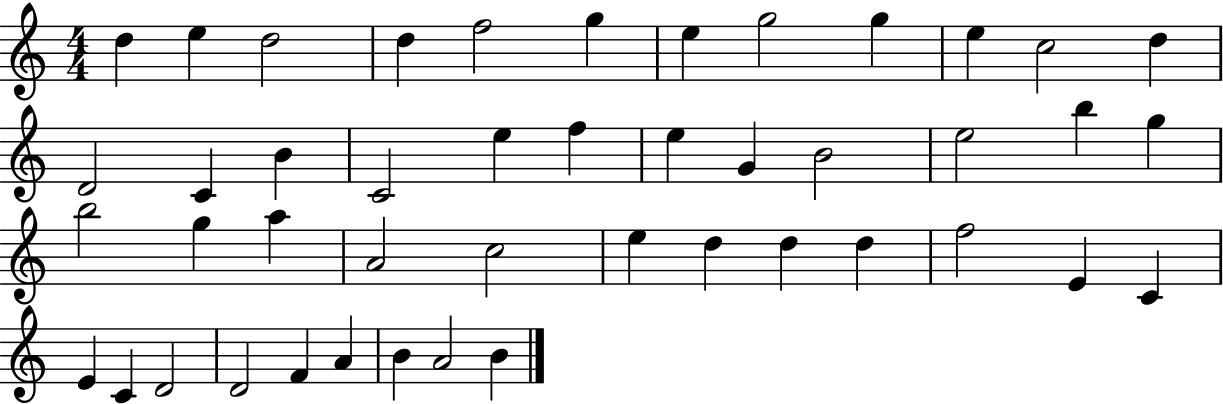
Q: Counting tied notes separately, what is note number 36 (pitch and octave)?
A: C4